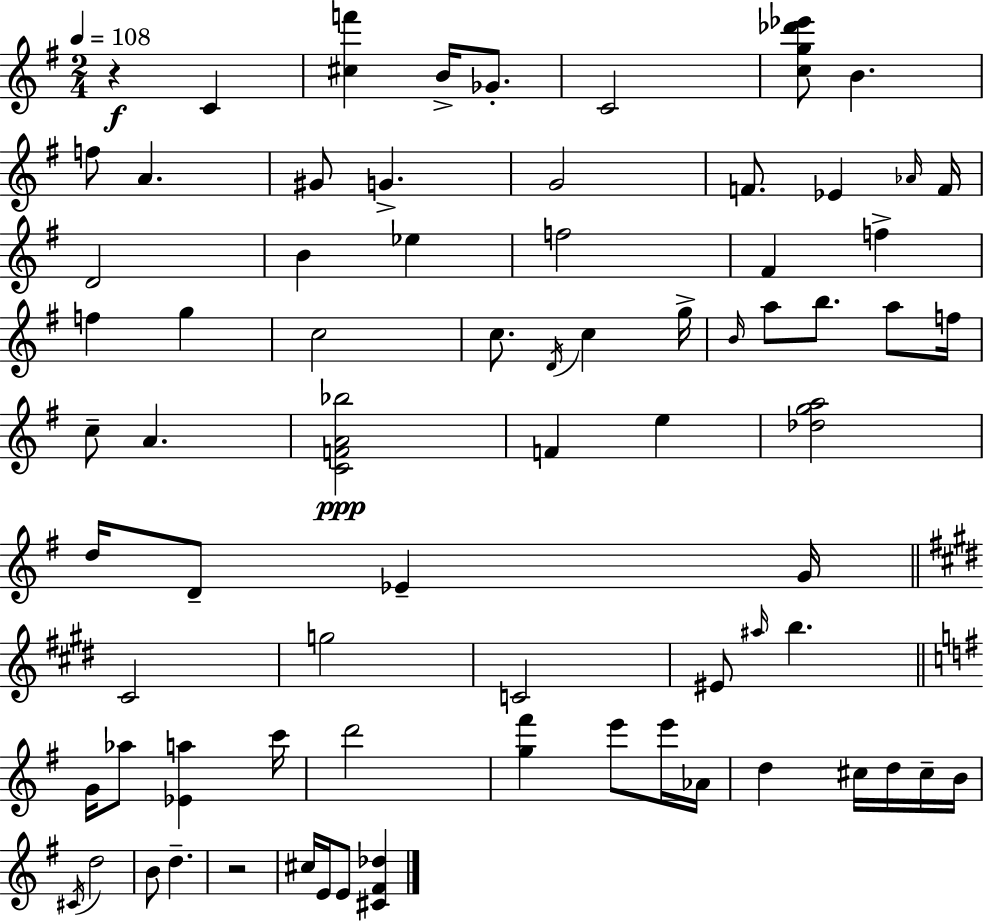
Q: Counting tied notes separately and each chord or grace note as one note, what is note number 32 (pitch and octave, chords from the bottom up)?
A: B5